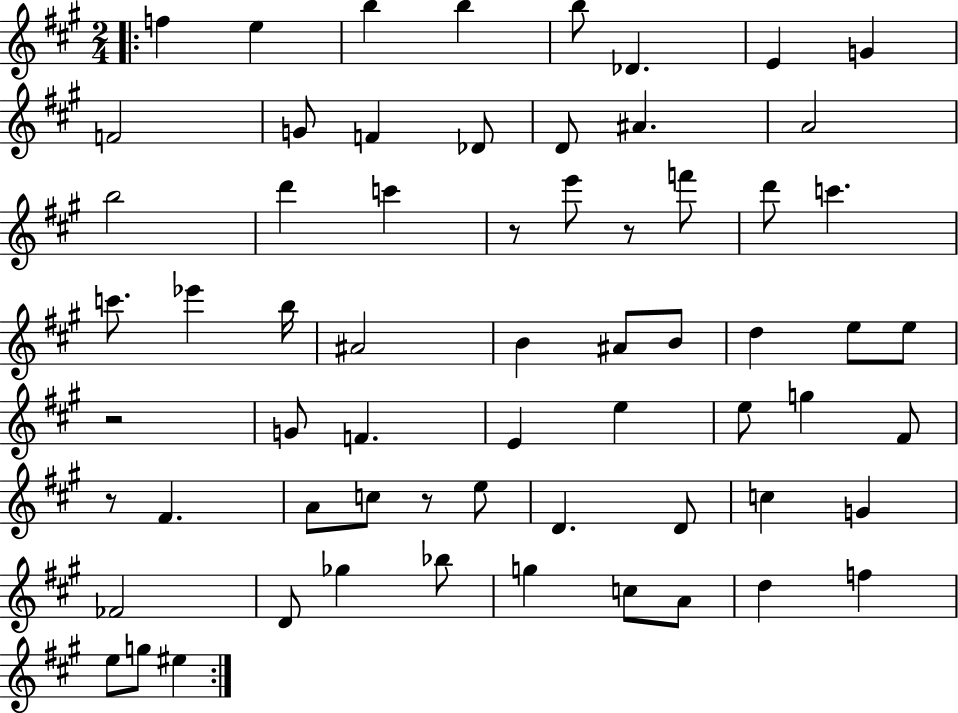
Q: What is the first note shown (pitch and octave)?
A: F5